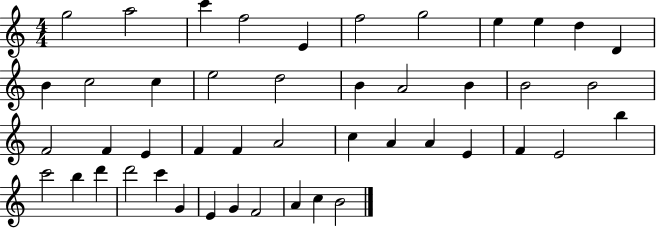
{
  \clef treble
  \numericTimeSignature
  \time 4/4
  \key c \major
  g''2 a''2 | c'''4 f''2 e'4 | f''2 g''2 | e''4 e''4 d''4 d'4 | \break b'4 c''2 c''4 | e''2 d''2 | b'4 a'2 b'4 | b'2 b'2 | \break f'2 f'4 e'4 | f'4 f'4 a'2 | c''4 a'4 a'4 e'4 | f'4 e'2 b''4 | \break c'''2 b''4 d'''4 | d'''2 c'''4 g'4 | e'4 g'4 f'2 | a'4 c''4 b'2 | \break \bar "|."
}